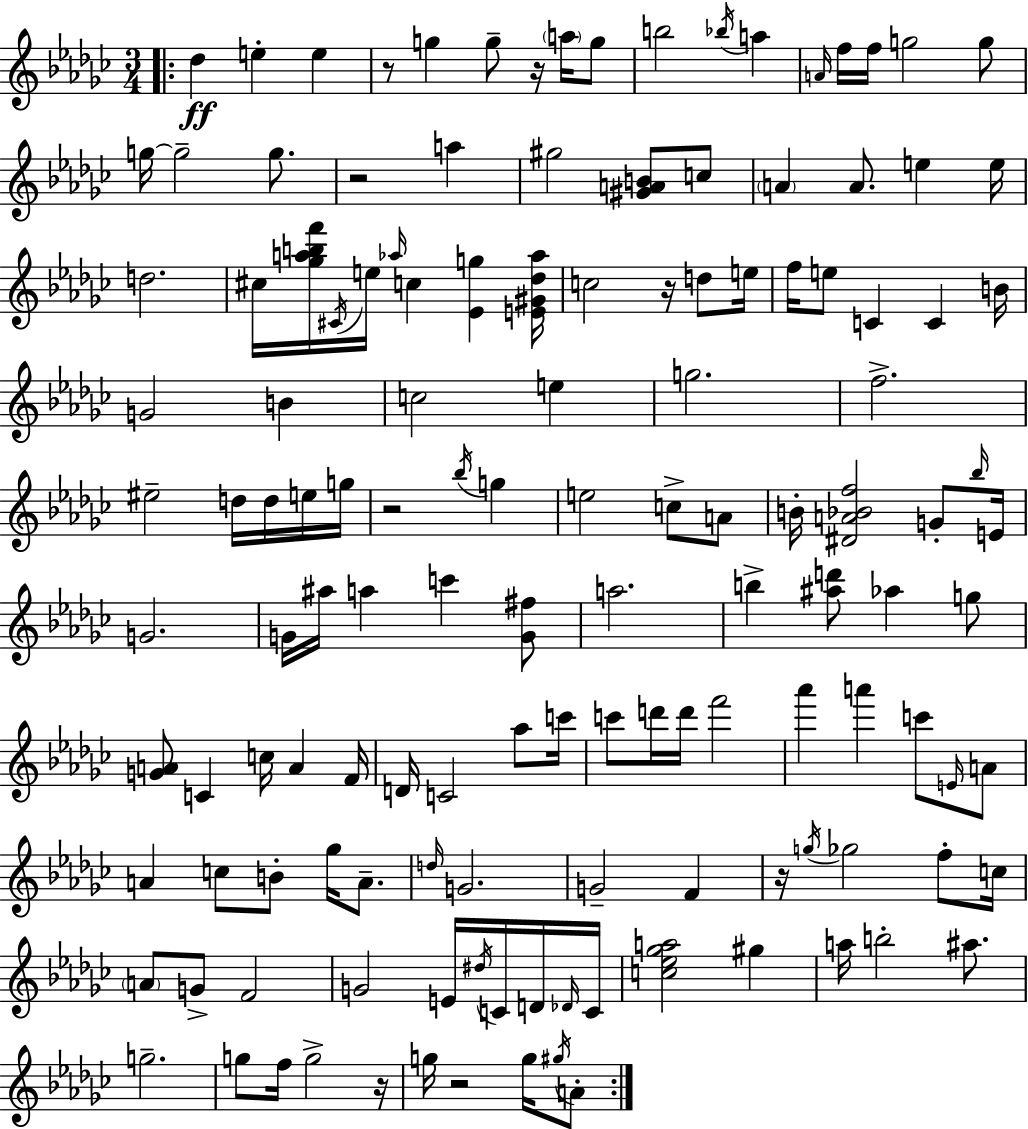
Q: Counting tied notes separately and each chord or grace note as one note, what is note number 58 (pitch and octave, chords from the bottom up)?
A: C5